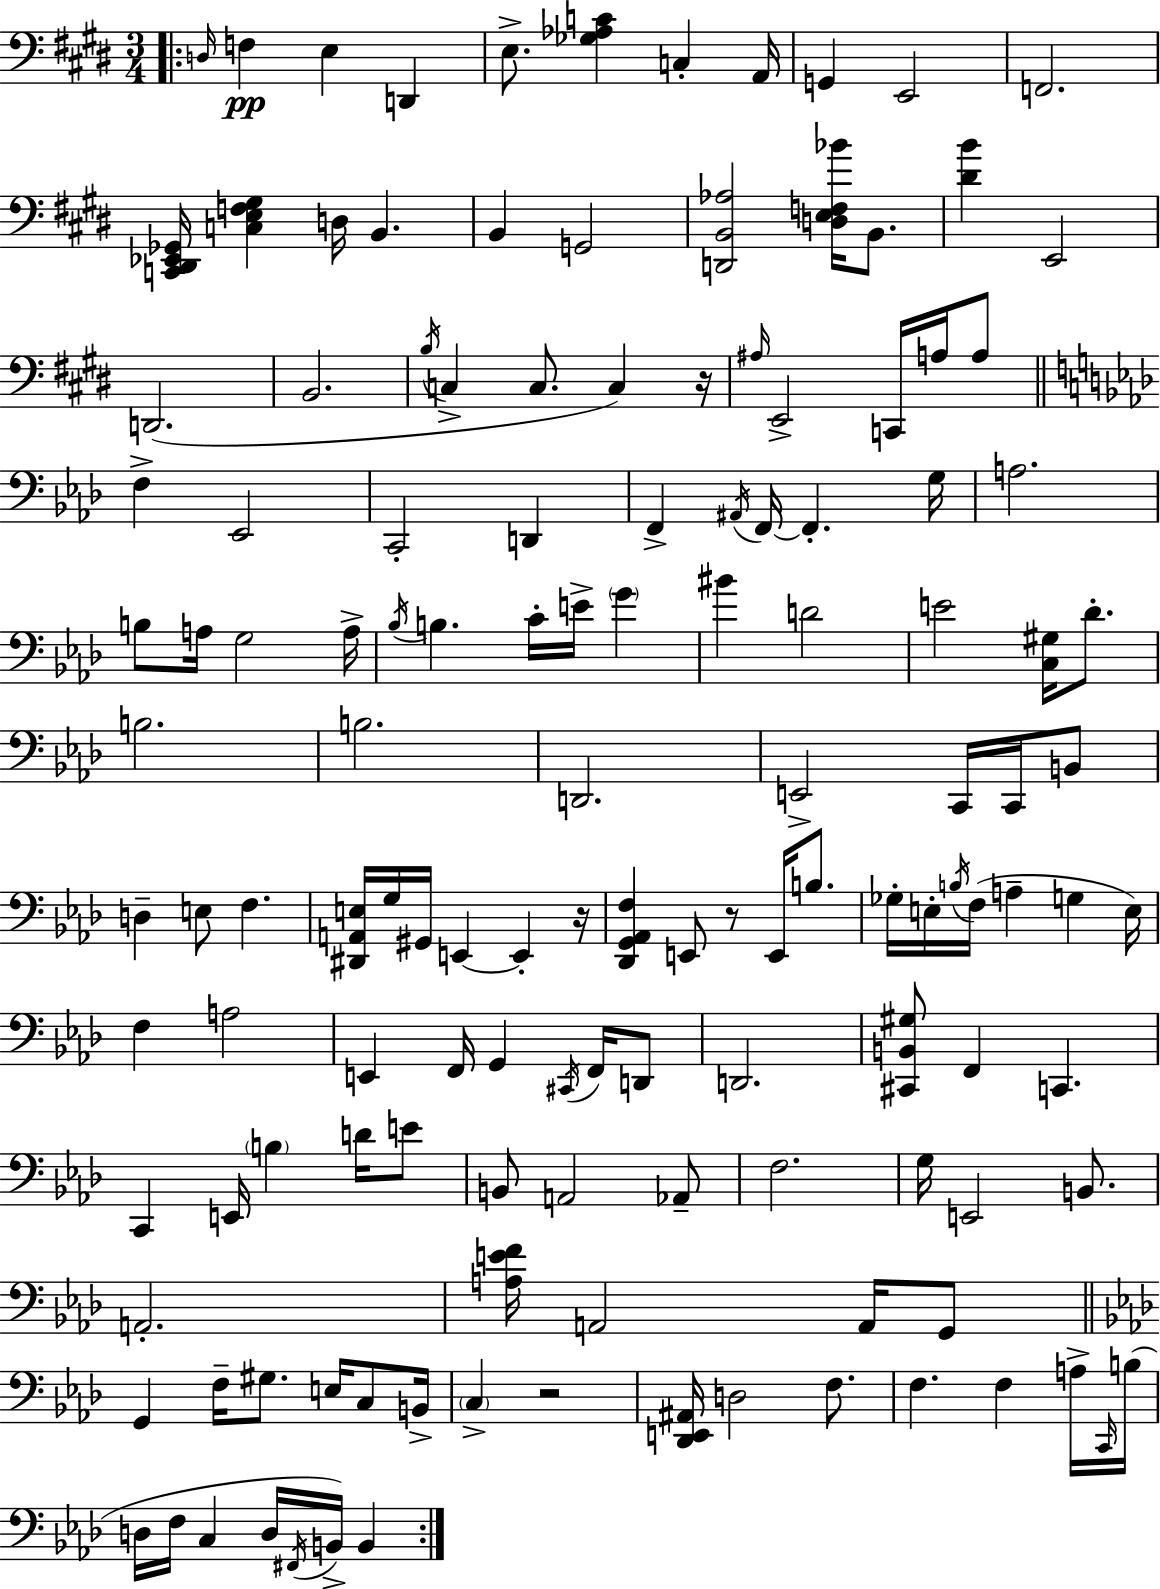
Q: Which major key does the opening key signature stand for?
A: E major